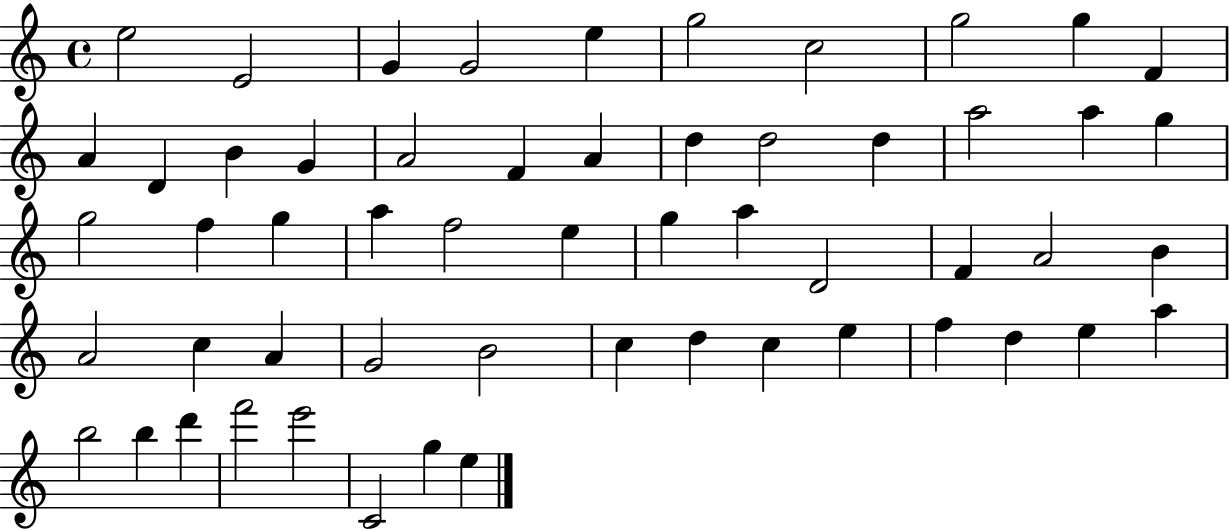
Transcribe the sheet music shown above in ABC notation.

X:1
T:
M:C
L:1/8
K:C
e4 E4 | G2 G4 e2 | g4 c4 | g4 g2 F2 |
A2 D2 B2 G2 | A4 F2 A2 | d2 d4 d2 | a4 a2 g2 |
g4 f2 g2 | a2 f4 e2 | g2 a2 D4 | F2 A4 B2 |
A4 c2 A2 | G4 B4 | c2 d2 c2 e2 | f2 d2 e2 a2 |
b4 b2 d'2 | f'4 e'4 | C4 g2 e2 |]